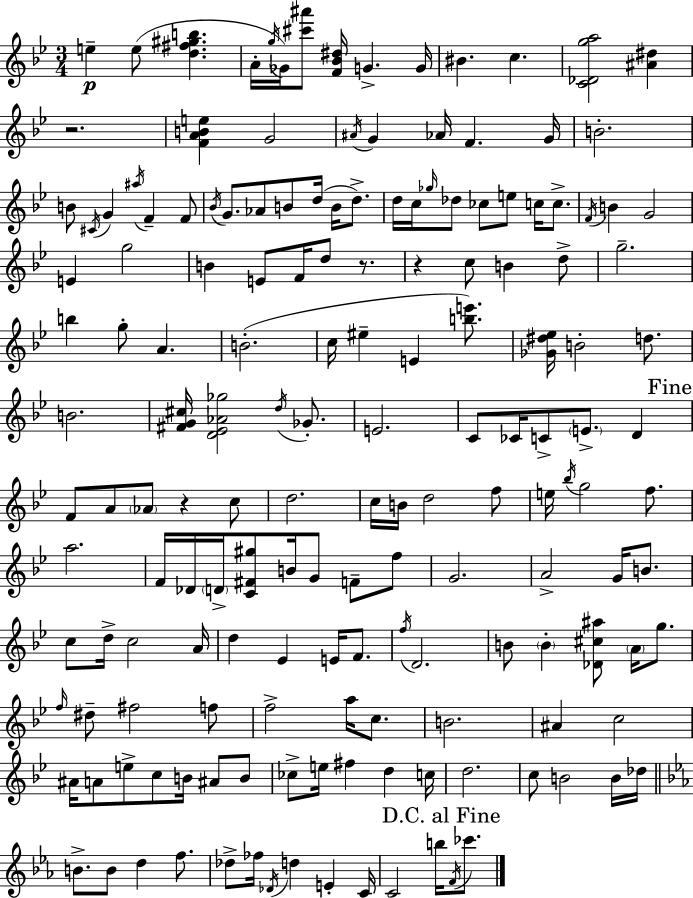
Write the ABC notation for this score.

X:1
T:
M:3/4
L:1/8
K:Bb
!p!!tenuto!=e2 (=e [d^f^g=b]3 | .A/2 {/g/2} _G/2) [^c'^a'] [FB^d]/2 !accent!=G3 =G/2 | ^B3 c3 | [C_Dga]4 [^A^d]2 |
z6 | [FA=B=e]2 G4 | {/^A/2} G2 _A/2 F3 G/2 | .=B6 |
=B {/^C/2} G2 {/^a/2} !tenuto!F2 F | {/B/2} G3/2 _A =B (d/2 =B/2 !accent!d3/2) | d/2 c/2 {_g/2} _d _c =e =c/2 !accent!=c3/2 | {/F/2} =B2 G4 |
=E2 g4 | =B2 =E F/2 d z3/2 | z2 c =B2 !accent!d | !tenuto!g6 |
=b2 .g A3 | (.=B6 | c/2 !tenuto!^e2 =E2 [=b=e']3/2) | [_G^de]/2 .=B4 =d3/2 |
=B6 | [^FG^c]/2 [DE_A_g]4 {/d/2} ._G3/2 | =E6 | C _C/2 !accent!=C !accent!=E3/2 D2 "^Fine"|
F A _A z2 c | d6 | c/2 =B/2 d4 f | =e/2 {/b/2} g4 f3/2 |
a6 | F/2 _D/2 !accent!=D/2 [C^F^g] =B/2 =G !tenuto!=F =f | G6 | !accent!A4 G/2 =B3/2 |
c !accent!d/2 c4 A/2 | d2 E2 =E/2 F3/2 | {/f/2} D6 | =B .=B2 [_D^c^a] =A/2 g3/2 |
{f/2} !tenuto!^d ^f4 =f | !accent!f4 a/2 c3/2 | =B6 | ^A2 c4 |
^A/2 =A !accent!=e c =B/2 ^A =B | !accent!_c =e/2 ^f2 d2 =c/2 | d6 | c =B4 =B/2 _d/2 ||
K:Eb
!accent!=B3/2 =B d2 f3/2 | !accent!_d _f/2 {/_D/2} =d2 .=E2 C/2 | C4 =b/2 {/F/2} _c'3/2 "^D.C. al Fine"|]